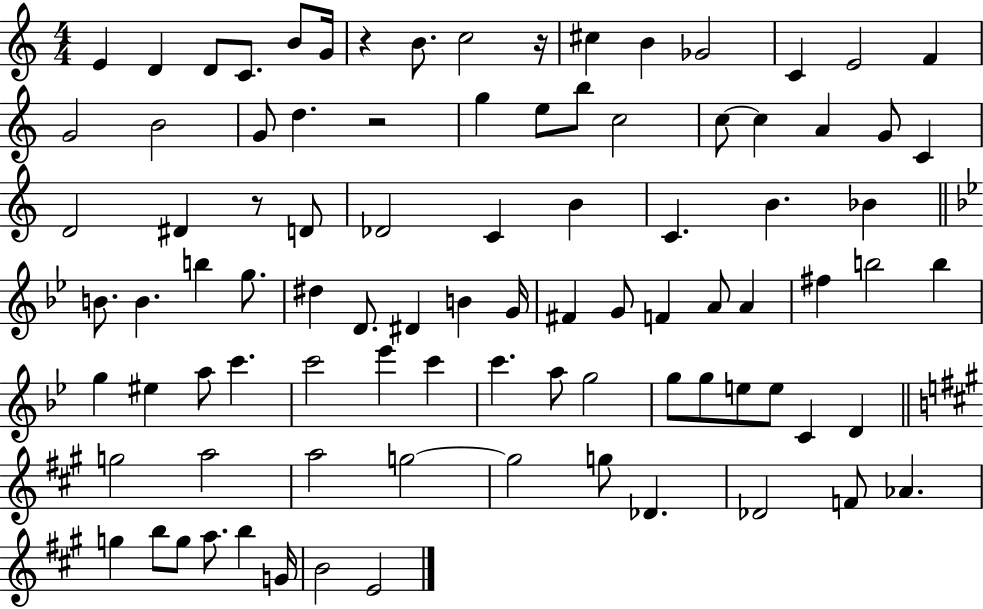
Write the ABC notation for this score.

X:1
T:
M:4/4
L:1/8
K:C
E2 D2 D C3/2 B G/2 | z2 B3/2 c4 z/2 | ^c2 B2 _G4 | C2 E4 F2 |
G4 B4 | G d3 z4 | g2 e b c4 | c- c2 A2 G C2 |
D4 ^D2 z =D | _D4 C2 B2 | C3 B3 _B2 ||
K:Bb
=B3/2 =B3 =b2 g3/2 | ^d2 =D3/2 ^D2 =B2 G/2 | ^F2 G =F2 A A2 | ^f2 =b4 =b2 |
g2 ^e2 a c'3 | c'4 e'2 c'2 | c'3 a g4 | g g =e =e C2 D2 ||
K:A
=g4 a4 | a4 =g4- | =g4 =g _D3 | _D4 =F _A3 |
=g2 b =g a3/2 b2 =G/2 | B4 E4 |]